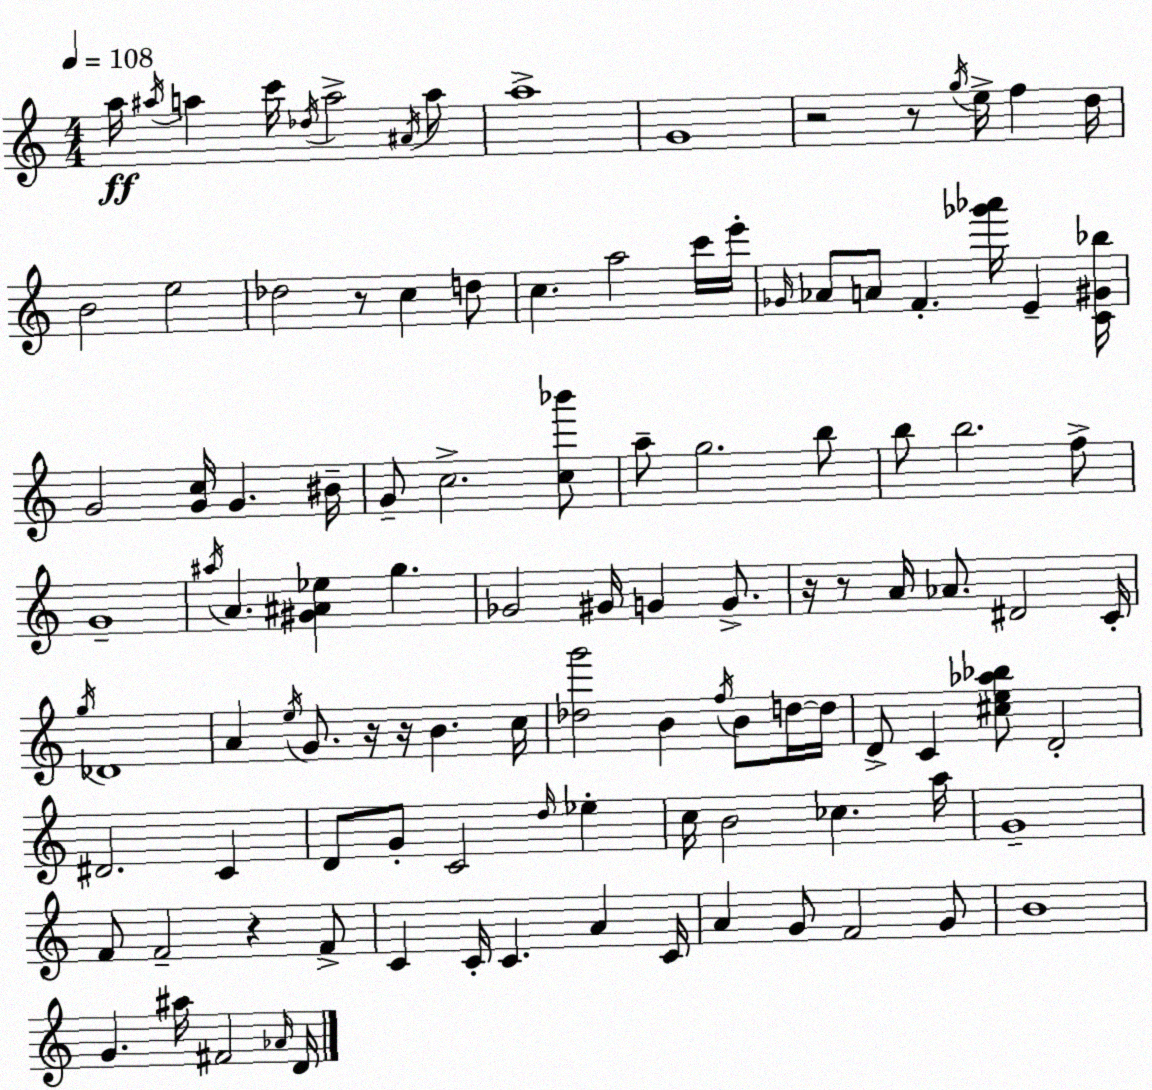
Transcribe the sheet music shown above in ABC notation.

X:1
T:
M:4/4
L:1/8
Q:1/4=108
K:C
!ff!a/2 {/^a/2} =a2 c'/2 {/_d/2} !accent!=a4 {/^A/2} =a | !accent!a8 | G8 | z4 z {/g/2} !accent!e/2 f2 d/2 |
B4 e4 | _d4 z c2 =d | c3 a4 c'/2 .e'/2 | {_G/2} _A =A .F3 [_g'_a']/2 !tenuto!E2 [C^G_b]/2 |
G4 [Gc]/2 G3 !tenuto!^B/2 | !tenuto!G !accent!c6 [c_b'] | !tenuto!a g6 b | b b6 !accent!f |
!tenuto!G8 | {/^a/2} =A3 [^G^A_e]2 =g3 | _G4 ^G/2 =G2 !accent!=G3/2 | z/2 z A/2 _A3/2 ^D4 .C/2 |
{/g/2} _D8 | A2 {/e/2} G3/2 z/2 z/2 B3 c/2 | [_dg']4 B2 {/f/2} B =d/2- =d/2 | !accent!D C2 [^ce_a_b] .D4 |
^D6 C2 | D .G C4 {d/2} ._e2 | c/2 B4 _c3 a/2 | !tenuto!G8 |
F !tenuto!F4 z2 !accent!F | C2 .C/2 C3 A2 C/2 | A2 G F4 G | B8 |
G3 ^a/2 ^F4 {_A/2} D/2 |]